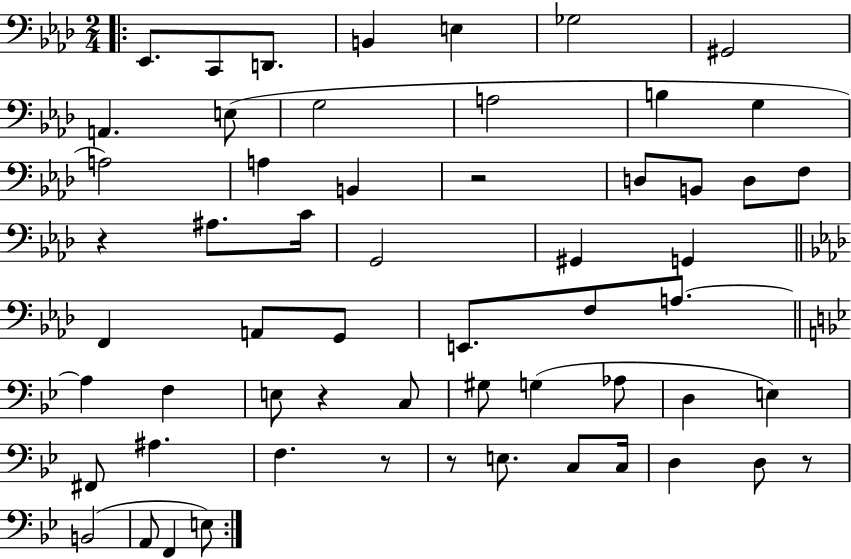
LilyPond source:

{
  \clef bass
  \numericTimeSignature
  \time 2/4
  \key aes \major
  \repeat volta 2 { \bar ".|:" ees,8. c,8 d,8. | b,4 e4 | ges2 | gis,2 | \break a,4. e8( | g2 | a2 | b4 g4 | \break a2) | a4 b,4 | r2 | d8 b,8 d8 f8 | \break r4 ais8. c'16 | g,2 | gis,4 g,4 | \bar "||" \break \key aes \major f,4 a,8 g,8 | e,8. f8 a8.~ | \bar "||" \break \key bes \major a4 f4 | e8 r4 c8 | gis8 g4( aes8 | d4 e4) | \break fis,8 ais4. | f4. r8 | r8 e8. c8 c16 | d4 d8 r8 | \break b,2( | a,8 f,4 e8) | }
}